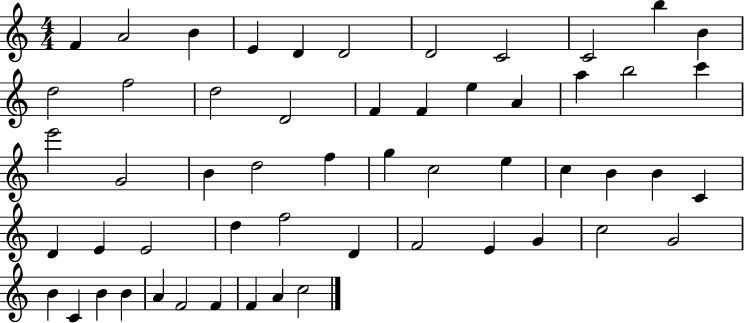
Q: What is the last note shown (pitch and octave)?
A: C5